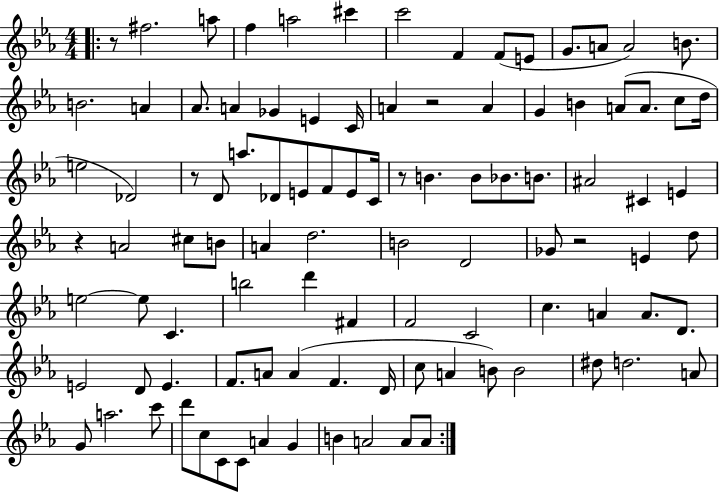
R/e F#5/h. A5/e F5/q A5/h C#6/q C6/h F4/q F4/e E4/e G4/e. A4/e A4/h B4/e. B4/h. A4/q Ab4/e. A4/q Gb4/q E4/q C4/s A4/q R/h A4/q G4/q B4/q A4/e A4/e. C5/e D5/s E5/h Db4/h R/e D4/e A5/e. Db4/e E4/e F4/e E4/e C4/s R/e B4/q. B4/e Bb4/e. B4/e. A#4/h C#4/q E4/q R/q A4/h C#5/e B4/e A4/q D5/h. B4/h D4/h Gb4/e R/h E4/q D5/e E5/h E5/e C4/q. B5/h D6/q F#4/q F4/h C4/h C5/q. A4/q A4/e. D4/e. E4/h D4/e E4/q. F4/e. A4/e A4/q F4/q. D4/s C5/e A4/q B4/e B4/h D#5/e D5/h. A4/e G4/e A5/h. C6/e D6/e C5/e C4/e C4/e A4/q G4/q B4/q A4/h A4/e A4/e